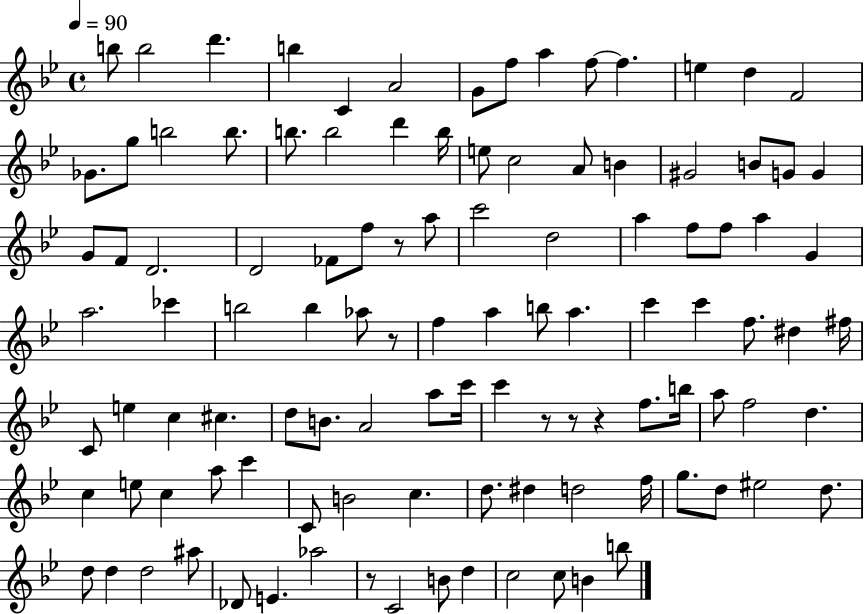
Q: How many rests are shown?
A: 6